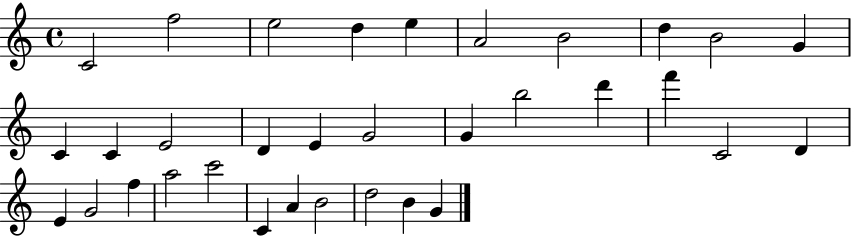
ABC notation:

X:1
T:
M:C
L:1/8
K:C
C4 f4 | e4 d2 e2 | A4 B4 | d2 B4 G2 |
C2 C2 E4 | D2 E2 G4 | G2 b4 d'2 | f'2 C4 D2 |
E2 G4 f2 | a4 c'4 | C2 A2 B4 | d4 B2 G2 |]